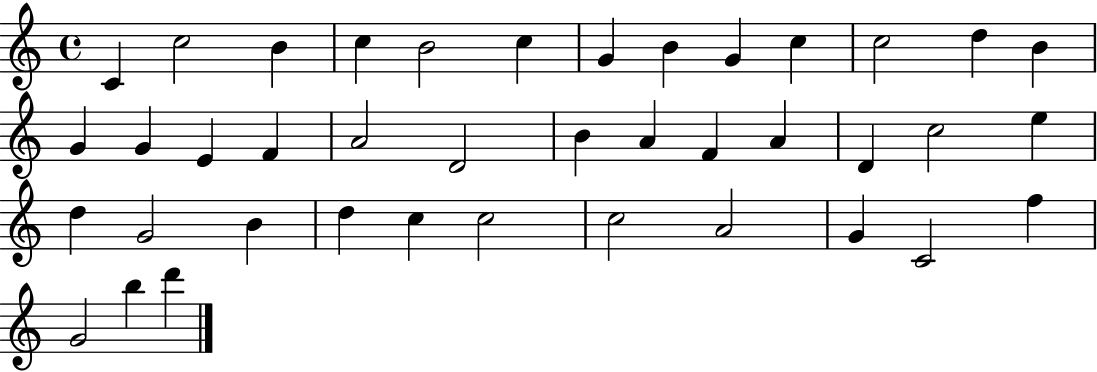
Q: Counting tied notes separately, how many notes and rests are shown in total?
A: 40